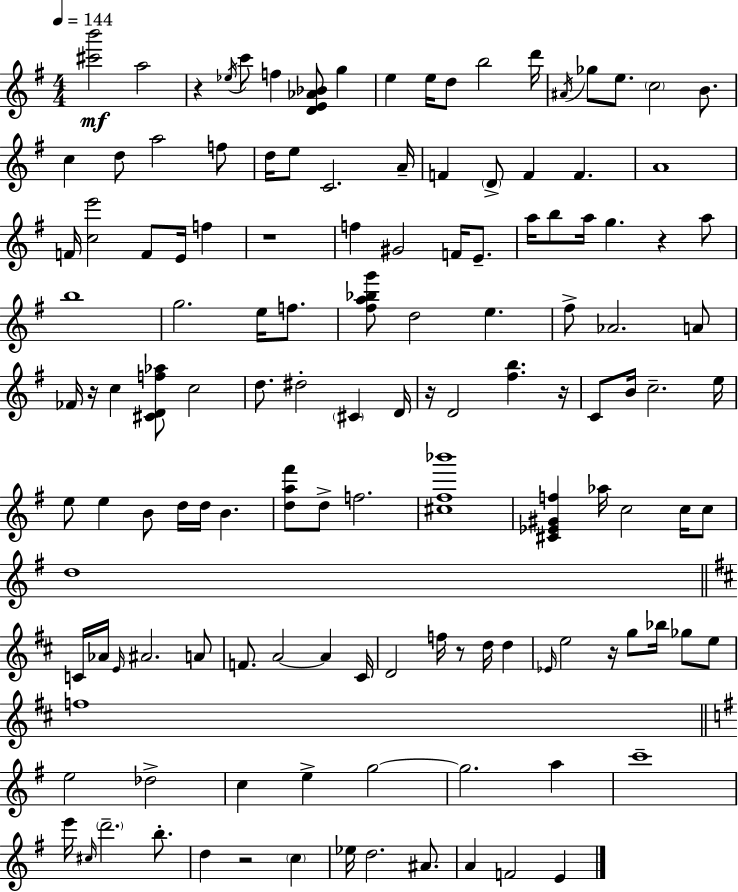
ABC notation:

X:1
T:
M:4/4
L:1/8
Q:1/4=144
K:Em
!mf![^c'b']4 a4 | z2 {/_e/2} c' =f2 [D=E_A_B] g2 | e2 e/2 d b4 d'/2 | {/^A/2} _g e3/2 c4 B3/2 |
c2 d a4 =f | d/2 e C6 !tenuto!A/2 | =F2 !accent!D =F2 =F3 | A8 |
=F/2 [ce']4 =F E/2 =f2 | z8 | =f2 ^G4 =F/2 !tenuto!E3/2 | a/2 b a/2 g3 z2 a |
b8 | g6 e/2 =f3/2 | [fa_bg'] d4 e3 | !accent!f _A6 =A |
_F/2 z/2 c2 [^CD=f_a] =c4 | d3/2 .^d4 ^C2 =D/2 | z/2 D4 [fb]3 z/2 | C B/2 !tenuto!c6 e/2 |
e e2 B d/2 d/2 B3 | [daf'] !accent!d =f6 | [^cf_b']8 | [^C_E^G=f]2 _a/2 =c4 =c/2 =c |
d8 ||
K:D
=C/2 _A/2 {E/2} ^A6 =A | =F3/2 A4- A2 C/2 | D4 =f/2 z d/2 d2 | {_E/2} =e4 z/2 g _b/2 _g =e |
=f8 ||
K:Em
e4 !accent!_d4 | c2 !accent!e2 g4- | g6 a2 | !tenuto!c'8 |
e'/2 {^c/2} !tenuto!d'6 .b3/2 | d2 z4 c2 | _e/2 d6 ^A3/2 | A2 =F4 E2 |]